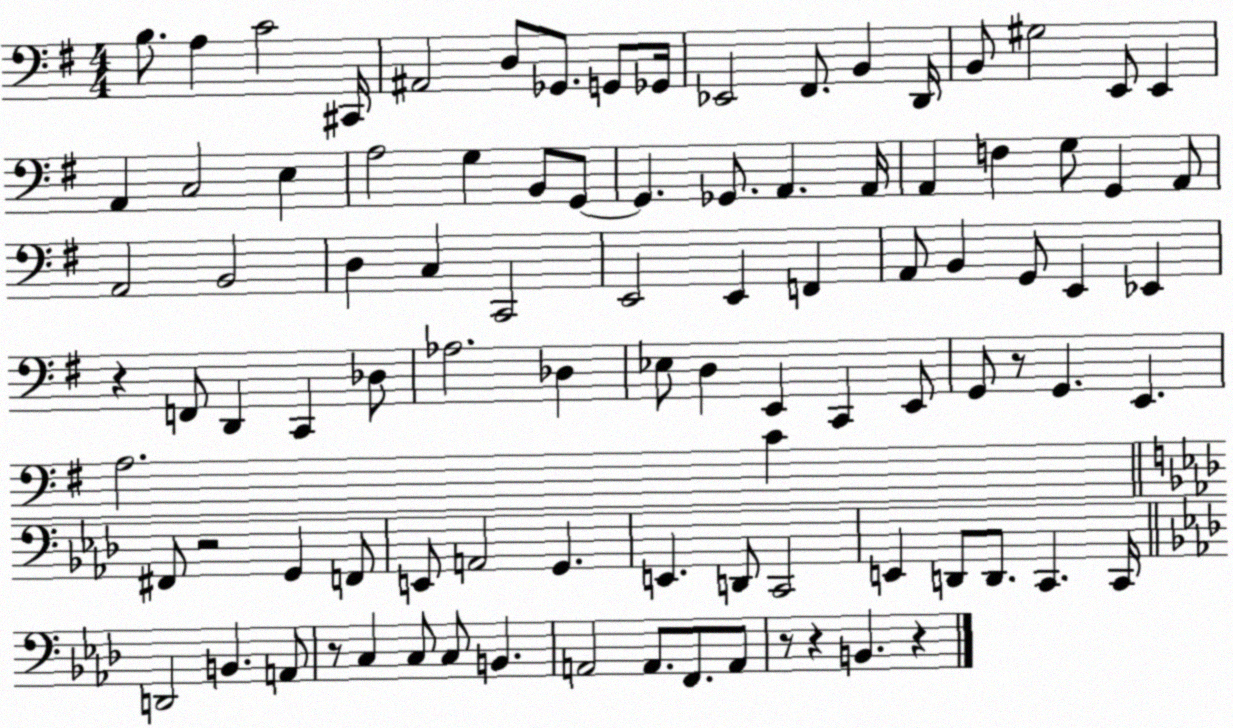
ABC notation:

X:1
T:
M:4/4
L:1/8
K:G clef=bass
B,3/2 A,2 C4 ^C,,/2 | ^A,,4 D, _G,,3/2 =G,, _G,,/2 | _E,,4 F,,3/2 B,,2 D,,/2 | B,, ^G,4 E,, E,,2 |
A,,2 C,4 E,2 | A,4 G,2 B,, G,,- | G,,3 _G,,3/2 A,,3 A,,/2 | A,,2 =F,2 G, G,,2 A,, |
A,,4 B,,4 | D,2 C,2 C,,4 | E,,4 E,,2 =F,,2 | A,, B,,2 G,, E,,2 _E,,2 |
z2 =F,, D,,2 C,,2 _D, | _A,6 _D,2 | _E, D,2 =E,,2 C,,2 =E,, | G,, z G,,3 E,,3 |
A,6 C2 ||
K:Ab clef=bass
^F,, z4 G,,2 =F,, | =E,, =A,,4 G,,3 | =E,,3 =D,, C,,4 | =E,,2 =D,, =D,,3/2 C,,3 C,,/2 ||
K:Fm clef=bass
=D,,4 =B,,3 =A,, | z C,2 C, C, =B,,3 | =A,,4 =A,,3/2 F,,3/2 =A,, | z z2 =B,,3 z2 |]